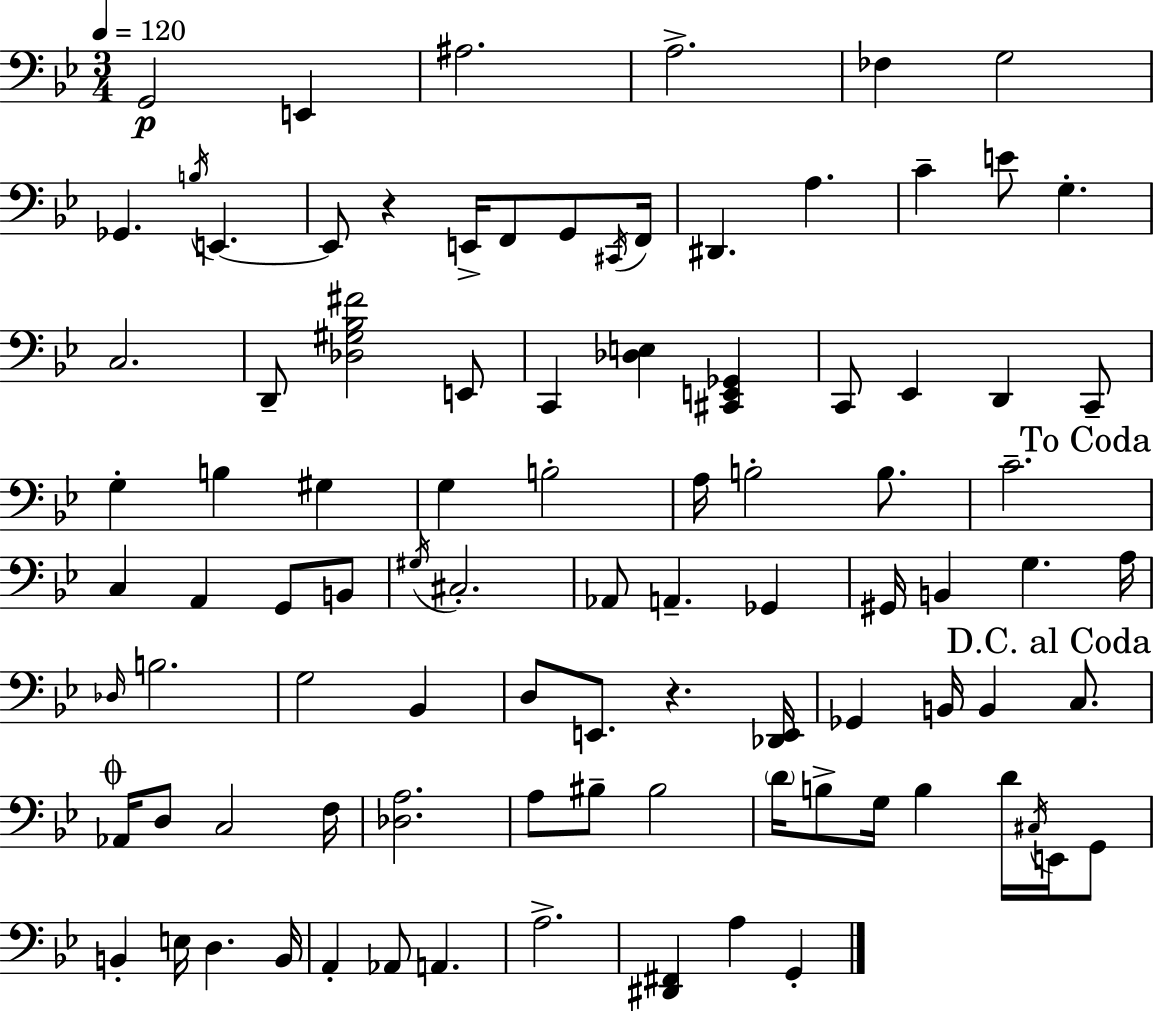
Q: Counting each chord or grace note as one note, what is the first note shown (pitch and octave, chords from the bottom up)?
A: G2